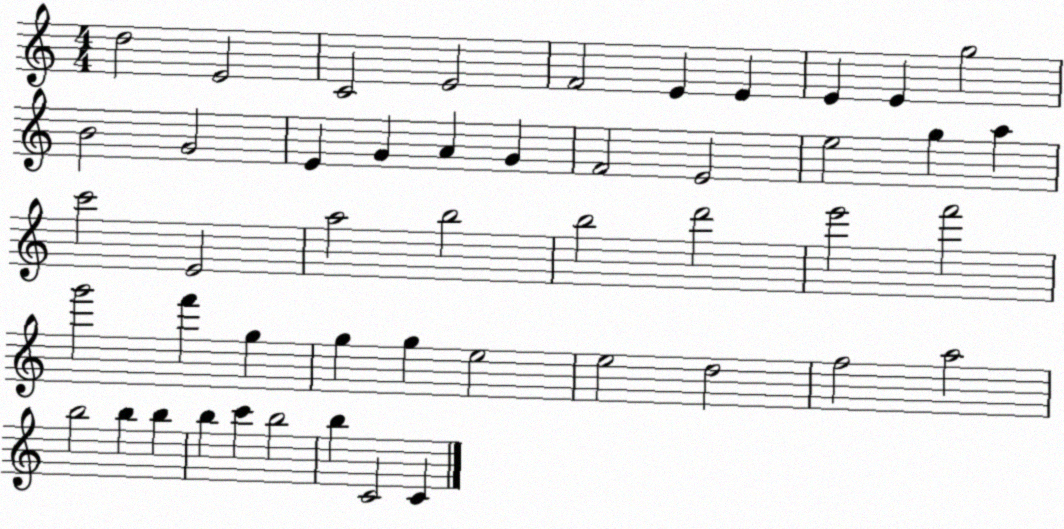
X:1
T:
M:4/4
L:1/8
K:C
d4 E4 | C4 E4 | F4 E2 E2 | E2 E2 g4 |
B4 G4 | E2 G2 A2 G2 | F4 E4 | e4 g2 a2 |
c'4 E4 | a4 b4 | b4 d'4 | e'4 f'4 |
g'4 f'2 g2 | g2 g2 e4 | e4 d4 | f4 a4 |
b4 b2 b2 | b2 c'2 b4 | b2 C4 C2 |]